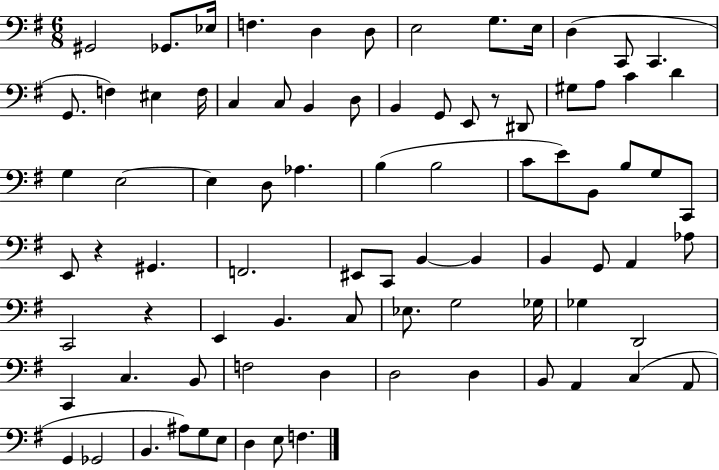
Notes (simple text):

G#2/h Gb2/e. Eb3/s F3/q. D3/q D3/e E3/h G3/e. E3/s D3/q C2/e C2/q. G2/e. F3/q E#3/q F3/s C3/q C3/e B2/q D3/e B2/q G2/e E2/e R/e D#2/e G#3/e A3/e C4/q D4/q G3/q E3/h E3/q D3/e Ab3/q. B3/q B3/h C4/e E4/e B2/e B3/e G3/e C2/e E2/e R/q G#2/q. F2/h. E#2/e C2/e B2/q B2/q B2/q G2/e A2/q Ab3/e C2/h R/q E2/q B2/q. C3/e Eb3/e. G3/h Gb3/s Gb3/q D2/h C2/q C3/q. B2/e F3/h D3/q D3/h D3/q B2/e A2/q C3/q A2/e G2/q Gb2/h B2/q. A#3/e G3/e E3/e D3/q E3/e F3/q.